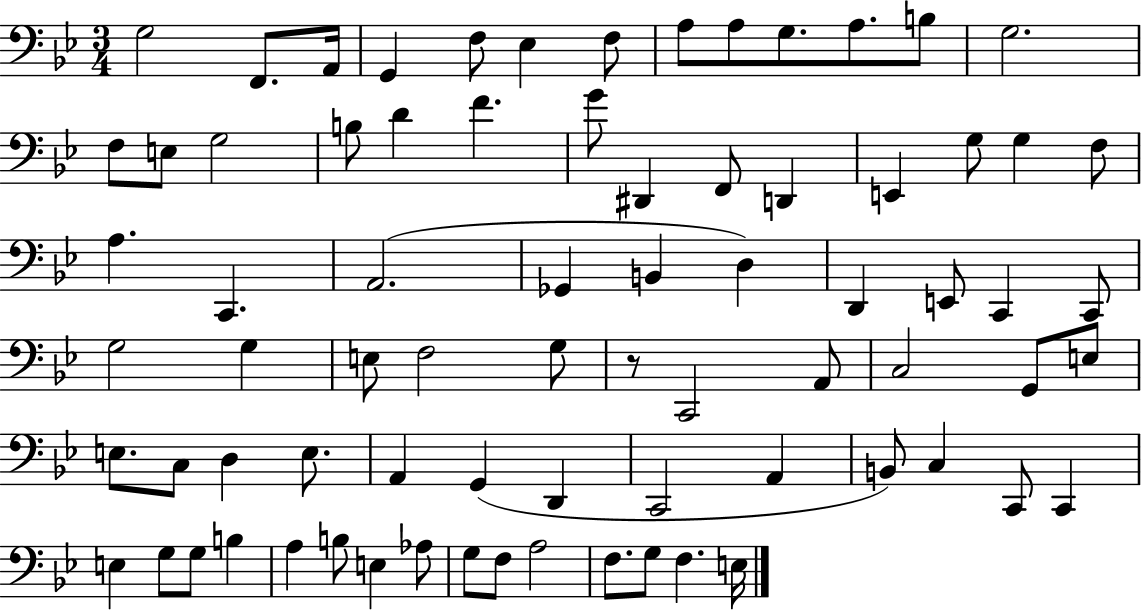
G3/h F2/e. A2/s G2/q F3/e Eb3/q F3/e A3/e A3/e G3/e. A3/e. B3/e G3/h. F3/e E3/e G3/h B3/e D4/q F4/q. G4/e D#2/q F2/e D2/q E2/q G3/e G3/q F3/e A3/q. C2/q. A2/h. Gb2/q B2/q D3/q D2/q E2/e C2/q C2/e G3/h G3/q E3/e F3/h G3/e R/e C2/h A2/e C3/h G2/e E3/e E3/e. C3/e D3/q E3/e. A2/q G2/q D2/q C2/h A2/q B2/e C3/q C2/e C2/q E3/q G3/e G3/e B3/q A3/q B3/e E3/q Ab3/e G3/e F3/e A3/h F3/e. G3/e F3/q. E3/s